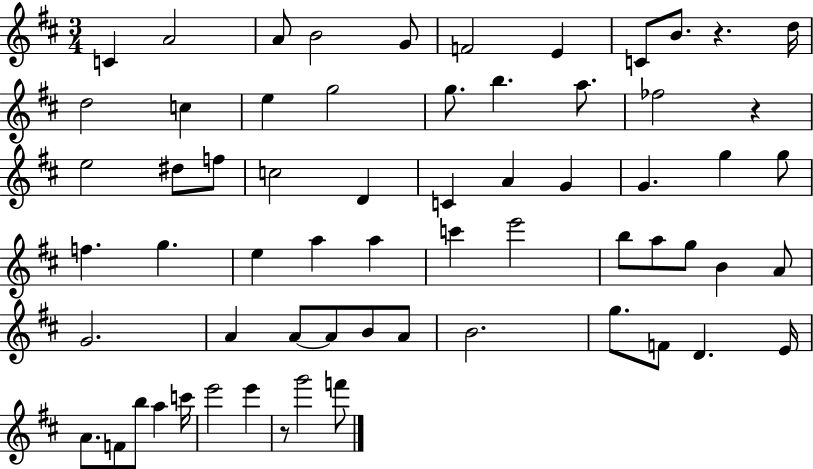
X:1
T:
M:3/4
L:1/8
K:D
=C2 A4 | A B4 G | =F4 E2 | =C B3/2 z3 d/2 |
d4 =c2 | e2 g4 | g3/2 b3 a3/2 | _f4 z2 |
e4 ^d =f | =c4 D2 | =C2 A2 G2 | G3 g2 g |
=f3 g3 | e2 a2 a2 | =c'2 e'4 | b a g B2 A |
G6 | A2 A- A B A | B6 | g3/2 =F D3 E/2 |
A3/2 =F b a2 =c'/2 | e'4 e'2 | z g'4 =f' |]